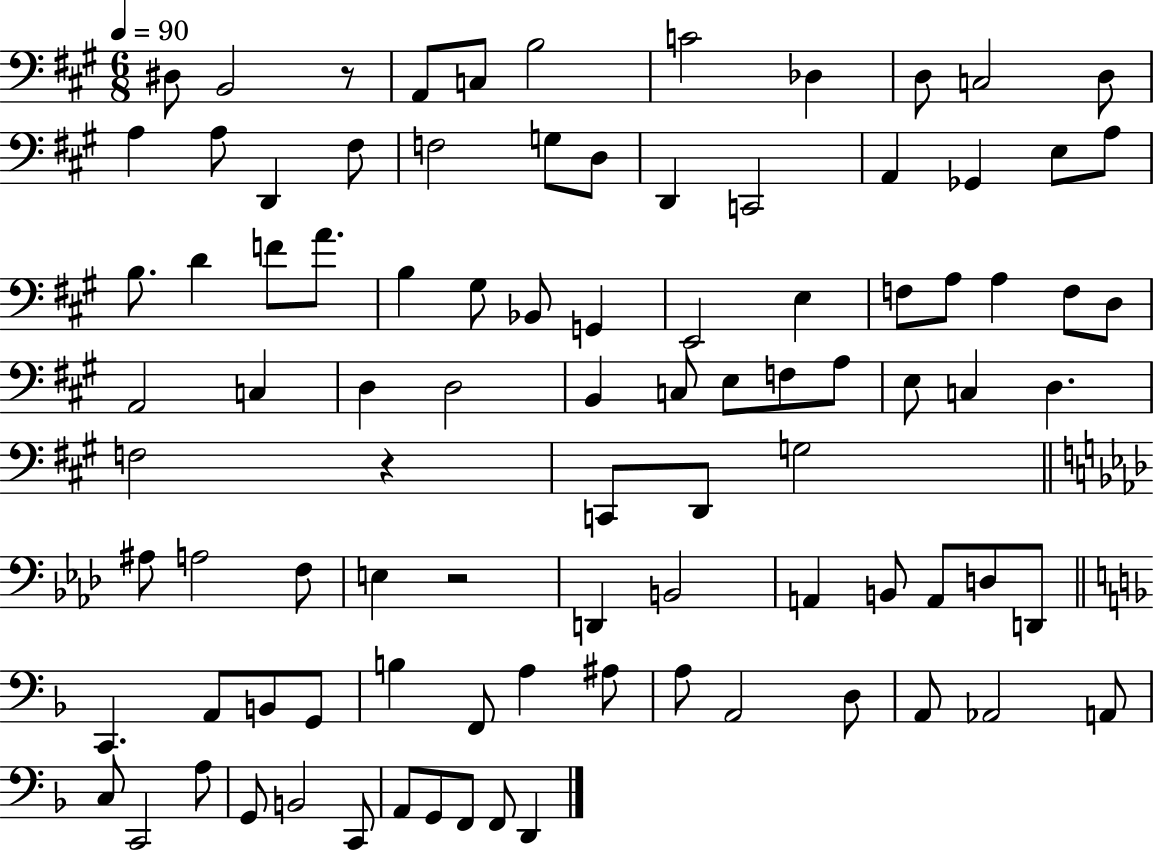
{
  \clef bass
  \numericTimeSignature
  \time 6/8
  \key a \major
  \tempo 4 = 90
  dis8 b,2 r8 | a,8 c8 b2 | c'2 des4 | d8 c2 d8 | \break a4 a8 d,4 fis8 | f2 g8 d8 | d,4 c,2 | a,4 ges,4 e8 a8 | \break b8. d'4 f'8 a'8. | b4 gis8 bes,8 g,4 | e,2 e4 | f8 a8 a4 f8 d8 | \break a,2 c4 | d4 d2 | b,4 c8 e8 f8 a8 | e8 c4 d4. | \break f2 r4 | c,8 d,8 g2 | \bar "||" \break \key aes \major ais8 a2 f8 | e4 r2 | d,4 b,2 | a,4 b,8 a,8 d8 d,8 | \break \bar "||" \break \key f \major c,4. a,8 b,8 g,8 | b4 f,8 a4 ais8 | a8 a,2 d8 | a,8 aes,2 a,8 | \break c8 c,2 a8 | g,8 b,2 c,8 | a,8 g,8 f,8 f,8 d,4 | \bar "|."
}